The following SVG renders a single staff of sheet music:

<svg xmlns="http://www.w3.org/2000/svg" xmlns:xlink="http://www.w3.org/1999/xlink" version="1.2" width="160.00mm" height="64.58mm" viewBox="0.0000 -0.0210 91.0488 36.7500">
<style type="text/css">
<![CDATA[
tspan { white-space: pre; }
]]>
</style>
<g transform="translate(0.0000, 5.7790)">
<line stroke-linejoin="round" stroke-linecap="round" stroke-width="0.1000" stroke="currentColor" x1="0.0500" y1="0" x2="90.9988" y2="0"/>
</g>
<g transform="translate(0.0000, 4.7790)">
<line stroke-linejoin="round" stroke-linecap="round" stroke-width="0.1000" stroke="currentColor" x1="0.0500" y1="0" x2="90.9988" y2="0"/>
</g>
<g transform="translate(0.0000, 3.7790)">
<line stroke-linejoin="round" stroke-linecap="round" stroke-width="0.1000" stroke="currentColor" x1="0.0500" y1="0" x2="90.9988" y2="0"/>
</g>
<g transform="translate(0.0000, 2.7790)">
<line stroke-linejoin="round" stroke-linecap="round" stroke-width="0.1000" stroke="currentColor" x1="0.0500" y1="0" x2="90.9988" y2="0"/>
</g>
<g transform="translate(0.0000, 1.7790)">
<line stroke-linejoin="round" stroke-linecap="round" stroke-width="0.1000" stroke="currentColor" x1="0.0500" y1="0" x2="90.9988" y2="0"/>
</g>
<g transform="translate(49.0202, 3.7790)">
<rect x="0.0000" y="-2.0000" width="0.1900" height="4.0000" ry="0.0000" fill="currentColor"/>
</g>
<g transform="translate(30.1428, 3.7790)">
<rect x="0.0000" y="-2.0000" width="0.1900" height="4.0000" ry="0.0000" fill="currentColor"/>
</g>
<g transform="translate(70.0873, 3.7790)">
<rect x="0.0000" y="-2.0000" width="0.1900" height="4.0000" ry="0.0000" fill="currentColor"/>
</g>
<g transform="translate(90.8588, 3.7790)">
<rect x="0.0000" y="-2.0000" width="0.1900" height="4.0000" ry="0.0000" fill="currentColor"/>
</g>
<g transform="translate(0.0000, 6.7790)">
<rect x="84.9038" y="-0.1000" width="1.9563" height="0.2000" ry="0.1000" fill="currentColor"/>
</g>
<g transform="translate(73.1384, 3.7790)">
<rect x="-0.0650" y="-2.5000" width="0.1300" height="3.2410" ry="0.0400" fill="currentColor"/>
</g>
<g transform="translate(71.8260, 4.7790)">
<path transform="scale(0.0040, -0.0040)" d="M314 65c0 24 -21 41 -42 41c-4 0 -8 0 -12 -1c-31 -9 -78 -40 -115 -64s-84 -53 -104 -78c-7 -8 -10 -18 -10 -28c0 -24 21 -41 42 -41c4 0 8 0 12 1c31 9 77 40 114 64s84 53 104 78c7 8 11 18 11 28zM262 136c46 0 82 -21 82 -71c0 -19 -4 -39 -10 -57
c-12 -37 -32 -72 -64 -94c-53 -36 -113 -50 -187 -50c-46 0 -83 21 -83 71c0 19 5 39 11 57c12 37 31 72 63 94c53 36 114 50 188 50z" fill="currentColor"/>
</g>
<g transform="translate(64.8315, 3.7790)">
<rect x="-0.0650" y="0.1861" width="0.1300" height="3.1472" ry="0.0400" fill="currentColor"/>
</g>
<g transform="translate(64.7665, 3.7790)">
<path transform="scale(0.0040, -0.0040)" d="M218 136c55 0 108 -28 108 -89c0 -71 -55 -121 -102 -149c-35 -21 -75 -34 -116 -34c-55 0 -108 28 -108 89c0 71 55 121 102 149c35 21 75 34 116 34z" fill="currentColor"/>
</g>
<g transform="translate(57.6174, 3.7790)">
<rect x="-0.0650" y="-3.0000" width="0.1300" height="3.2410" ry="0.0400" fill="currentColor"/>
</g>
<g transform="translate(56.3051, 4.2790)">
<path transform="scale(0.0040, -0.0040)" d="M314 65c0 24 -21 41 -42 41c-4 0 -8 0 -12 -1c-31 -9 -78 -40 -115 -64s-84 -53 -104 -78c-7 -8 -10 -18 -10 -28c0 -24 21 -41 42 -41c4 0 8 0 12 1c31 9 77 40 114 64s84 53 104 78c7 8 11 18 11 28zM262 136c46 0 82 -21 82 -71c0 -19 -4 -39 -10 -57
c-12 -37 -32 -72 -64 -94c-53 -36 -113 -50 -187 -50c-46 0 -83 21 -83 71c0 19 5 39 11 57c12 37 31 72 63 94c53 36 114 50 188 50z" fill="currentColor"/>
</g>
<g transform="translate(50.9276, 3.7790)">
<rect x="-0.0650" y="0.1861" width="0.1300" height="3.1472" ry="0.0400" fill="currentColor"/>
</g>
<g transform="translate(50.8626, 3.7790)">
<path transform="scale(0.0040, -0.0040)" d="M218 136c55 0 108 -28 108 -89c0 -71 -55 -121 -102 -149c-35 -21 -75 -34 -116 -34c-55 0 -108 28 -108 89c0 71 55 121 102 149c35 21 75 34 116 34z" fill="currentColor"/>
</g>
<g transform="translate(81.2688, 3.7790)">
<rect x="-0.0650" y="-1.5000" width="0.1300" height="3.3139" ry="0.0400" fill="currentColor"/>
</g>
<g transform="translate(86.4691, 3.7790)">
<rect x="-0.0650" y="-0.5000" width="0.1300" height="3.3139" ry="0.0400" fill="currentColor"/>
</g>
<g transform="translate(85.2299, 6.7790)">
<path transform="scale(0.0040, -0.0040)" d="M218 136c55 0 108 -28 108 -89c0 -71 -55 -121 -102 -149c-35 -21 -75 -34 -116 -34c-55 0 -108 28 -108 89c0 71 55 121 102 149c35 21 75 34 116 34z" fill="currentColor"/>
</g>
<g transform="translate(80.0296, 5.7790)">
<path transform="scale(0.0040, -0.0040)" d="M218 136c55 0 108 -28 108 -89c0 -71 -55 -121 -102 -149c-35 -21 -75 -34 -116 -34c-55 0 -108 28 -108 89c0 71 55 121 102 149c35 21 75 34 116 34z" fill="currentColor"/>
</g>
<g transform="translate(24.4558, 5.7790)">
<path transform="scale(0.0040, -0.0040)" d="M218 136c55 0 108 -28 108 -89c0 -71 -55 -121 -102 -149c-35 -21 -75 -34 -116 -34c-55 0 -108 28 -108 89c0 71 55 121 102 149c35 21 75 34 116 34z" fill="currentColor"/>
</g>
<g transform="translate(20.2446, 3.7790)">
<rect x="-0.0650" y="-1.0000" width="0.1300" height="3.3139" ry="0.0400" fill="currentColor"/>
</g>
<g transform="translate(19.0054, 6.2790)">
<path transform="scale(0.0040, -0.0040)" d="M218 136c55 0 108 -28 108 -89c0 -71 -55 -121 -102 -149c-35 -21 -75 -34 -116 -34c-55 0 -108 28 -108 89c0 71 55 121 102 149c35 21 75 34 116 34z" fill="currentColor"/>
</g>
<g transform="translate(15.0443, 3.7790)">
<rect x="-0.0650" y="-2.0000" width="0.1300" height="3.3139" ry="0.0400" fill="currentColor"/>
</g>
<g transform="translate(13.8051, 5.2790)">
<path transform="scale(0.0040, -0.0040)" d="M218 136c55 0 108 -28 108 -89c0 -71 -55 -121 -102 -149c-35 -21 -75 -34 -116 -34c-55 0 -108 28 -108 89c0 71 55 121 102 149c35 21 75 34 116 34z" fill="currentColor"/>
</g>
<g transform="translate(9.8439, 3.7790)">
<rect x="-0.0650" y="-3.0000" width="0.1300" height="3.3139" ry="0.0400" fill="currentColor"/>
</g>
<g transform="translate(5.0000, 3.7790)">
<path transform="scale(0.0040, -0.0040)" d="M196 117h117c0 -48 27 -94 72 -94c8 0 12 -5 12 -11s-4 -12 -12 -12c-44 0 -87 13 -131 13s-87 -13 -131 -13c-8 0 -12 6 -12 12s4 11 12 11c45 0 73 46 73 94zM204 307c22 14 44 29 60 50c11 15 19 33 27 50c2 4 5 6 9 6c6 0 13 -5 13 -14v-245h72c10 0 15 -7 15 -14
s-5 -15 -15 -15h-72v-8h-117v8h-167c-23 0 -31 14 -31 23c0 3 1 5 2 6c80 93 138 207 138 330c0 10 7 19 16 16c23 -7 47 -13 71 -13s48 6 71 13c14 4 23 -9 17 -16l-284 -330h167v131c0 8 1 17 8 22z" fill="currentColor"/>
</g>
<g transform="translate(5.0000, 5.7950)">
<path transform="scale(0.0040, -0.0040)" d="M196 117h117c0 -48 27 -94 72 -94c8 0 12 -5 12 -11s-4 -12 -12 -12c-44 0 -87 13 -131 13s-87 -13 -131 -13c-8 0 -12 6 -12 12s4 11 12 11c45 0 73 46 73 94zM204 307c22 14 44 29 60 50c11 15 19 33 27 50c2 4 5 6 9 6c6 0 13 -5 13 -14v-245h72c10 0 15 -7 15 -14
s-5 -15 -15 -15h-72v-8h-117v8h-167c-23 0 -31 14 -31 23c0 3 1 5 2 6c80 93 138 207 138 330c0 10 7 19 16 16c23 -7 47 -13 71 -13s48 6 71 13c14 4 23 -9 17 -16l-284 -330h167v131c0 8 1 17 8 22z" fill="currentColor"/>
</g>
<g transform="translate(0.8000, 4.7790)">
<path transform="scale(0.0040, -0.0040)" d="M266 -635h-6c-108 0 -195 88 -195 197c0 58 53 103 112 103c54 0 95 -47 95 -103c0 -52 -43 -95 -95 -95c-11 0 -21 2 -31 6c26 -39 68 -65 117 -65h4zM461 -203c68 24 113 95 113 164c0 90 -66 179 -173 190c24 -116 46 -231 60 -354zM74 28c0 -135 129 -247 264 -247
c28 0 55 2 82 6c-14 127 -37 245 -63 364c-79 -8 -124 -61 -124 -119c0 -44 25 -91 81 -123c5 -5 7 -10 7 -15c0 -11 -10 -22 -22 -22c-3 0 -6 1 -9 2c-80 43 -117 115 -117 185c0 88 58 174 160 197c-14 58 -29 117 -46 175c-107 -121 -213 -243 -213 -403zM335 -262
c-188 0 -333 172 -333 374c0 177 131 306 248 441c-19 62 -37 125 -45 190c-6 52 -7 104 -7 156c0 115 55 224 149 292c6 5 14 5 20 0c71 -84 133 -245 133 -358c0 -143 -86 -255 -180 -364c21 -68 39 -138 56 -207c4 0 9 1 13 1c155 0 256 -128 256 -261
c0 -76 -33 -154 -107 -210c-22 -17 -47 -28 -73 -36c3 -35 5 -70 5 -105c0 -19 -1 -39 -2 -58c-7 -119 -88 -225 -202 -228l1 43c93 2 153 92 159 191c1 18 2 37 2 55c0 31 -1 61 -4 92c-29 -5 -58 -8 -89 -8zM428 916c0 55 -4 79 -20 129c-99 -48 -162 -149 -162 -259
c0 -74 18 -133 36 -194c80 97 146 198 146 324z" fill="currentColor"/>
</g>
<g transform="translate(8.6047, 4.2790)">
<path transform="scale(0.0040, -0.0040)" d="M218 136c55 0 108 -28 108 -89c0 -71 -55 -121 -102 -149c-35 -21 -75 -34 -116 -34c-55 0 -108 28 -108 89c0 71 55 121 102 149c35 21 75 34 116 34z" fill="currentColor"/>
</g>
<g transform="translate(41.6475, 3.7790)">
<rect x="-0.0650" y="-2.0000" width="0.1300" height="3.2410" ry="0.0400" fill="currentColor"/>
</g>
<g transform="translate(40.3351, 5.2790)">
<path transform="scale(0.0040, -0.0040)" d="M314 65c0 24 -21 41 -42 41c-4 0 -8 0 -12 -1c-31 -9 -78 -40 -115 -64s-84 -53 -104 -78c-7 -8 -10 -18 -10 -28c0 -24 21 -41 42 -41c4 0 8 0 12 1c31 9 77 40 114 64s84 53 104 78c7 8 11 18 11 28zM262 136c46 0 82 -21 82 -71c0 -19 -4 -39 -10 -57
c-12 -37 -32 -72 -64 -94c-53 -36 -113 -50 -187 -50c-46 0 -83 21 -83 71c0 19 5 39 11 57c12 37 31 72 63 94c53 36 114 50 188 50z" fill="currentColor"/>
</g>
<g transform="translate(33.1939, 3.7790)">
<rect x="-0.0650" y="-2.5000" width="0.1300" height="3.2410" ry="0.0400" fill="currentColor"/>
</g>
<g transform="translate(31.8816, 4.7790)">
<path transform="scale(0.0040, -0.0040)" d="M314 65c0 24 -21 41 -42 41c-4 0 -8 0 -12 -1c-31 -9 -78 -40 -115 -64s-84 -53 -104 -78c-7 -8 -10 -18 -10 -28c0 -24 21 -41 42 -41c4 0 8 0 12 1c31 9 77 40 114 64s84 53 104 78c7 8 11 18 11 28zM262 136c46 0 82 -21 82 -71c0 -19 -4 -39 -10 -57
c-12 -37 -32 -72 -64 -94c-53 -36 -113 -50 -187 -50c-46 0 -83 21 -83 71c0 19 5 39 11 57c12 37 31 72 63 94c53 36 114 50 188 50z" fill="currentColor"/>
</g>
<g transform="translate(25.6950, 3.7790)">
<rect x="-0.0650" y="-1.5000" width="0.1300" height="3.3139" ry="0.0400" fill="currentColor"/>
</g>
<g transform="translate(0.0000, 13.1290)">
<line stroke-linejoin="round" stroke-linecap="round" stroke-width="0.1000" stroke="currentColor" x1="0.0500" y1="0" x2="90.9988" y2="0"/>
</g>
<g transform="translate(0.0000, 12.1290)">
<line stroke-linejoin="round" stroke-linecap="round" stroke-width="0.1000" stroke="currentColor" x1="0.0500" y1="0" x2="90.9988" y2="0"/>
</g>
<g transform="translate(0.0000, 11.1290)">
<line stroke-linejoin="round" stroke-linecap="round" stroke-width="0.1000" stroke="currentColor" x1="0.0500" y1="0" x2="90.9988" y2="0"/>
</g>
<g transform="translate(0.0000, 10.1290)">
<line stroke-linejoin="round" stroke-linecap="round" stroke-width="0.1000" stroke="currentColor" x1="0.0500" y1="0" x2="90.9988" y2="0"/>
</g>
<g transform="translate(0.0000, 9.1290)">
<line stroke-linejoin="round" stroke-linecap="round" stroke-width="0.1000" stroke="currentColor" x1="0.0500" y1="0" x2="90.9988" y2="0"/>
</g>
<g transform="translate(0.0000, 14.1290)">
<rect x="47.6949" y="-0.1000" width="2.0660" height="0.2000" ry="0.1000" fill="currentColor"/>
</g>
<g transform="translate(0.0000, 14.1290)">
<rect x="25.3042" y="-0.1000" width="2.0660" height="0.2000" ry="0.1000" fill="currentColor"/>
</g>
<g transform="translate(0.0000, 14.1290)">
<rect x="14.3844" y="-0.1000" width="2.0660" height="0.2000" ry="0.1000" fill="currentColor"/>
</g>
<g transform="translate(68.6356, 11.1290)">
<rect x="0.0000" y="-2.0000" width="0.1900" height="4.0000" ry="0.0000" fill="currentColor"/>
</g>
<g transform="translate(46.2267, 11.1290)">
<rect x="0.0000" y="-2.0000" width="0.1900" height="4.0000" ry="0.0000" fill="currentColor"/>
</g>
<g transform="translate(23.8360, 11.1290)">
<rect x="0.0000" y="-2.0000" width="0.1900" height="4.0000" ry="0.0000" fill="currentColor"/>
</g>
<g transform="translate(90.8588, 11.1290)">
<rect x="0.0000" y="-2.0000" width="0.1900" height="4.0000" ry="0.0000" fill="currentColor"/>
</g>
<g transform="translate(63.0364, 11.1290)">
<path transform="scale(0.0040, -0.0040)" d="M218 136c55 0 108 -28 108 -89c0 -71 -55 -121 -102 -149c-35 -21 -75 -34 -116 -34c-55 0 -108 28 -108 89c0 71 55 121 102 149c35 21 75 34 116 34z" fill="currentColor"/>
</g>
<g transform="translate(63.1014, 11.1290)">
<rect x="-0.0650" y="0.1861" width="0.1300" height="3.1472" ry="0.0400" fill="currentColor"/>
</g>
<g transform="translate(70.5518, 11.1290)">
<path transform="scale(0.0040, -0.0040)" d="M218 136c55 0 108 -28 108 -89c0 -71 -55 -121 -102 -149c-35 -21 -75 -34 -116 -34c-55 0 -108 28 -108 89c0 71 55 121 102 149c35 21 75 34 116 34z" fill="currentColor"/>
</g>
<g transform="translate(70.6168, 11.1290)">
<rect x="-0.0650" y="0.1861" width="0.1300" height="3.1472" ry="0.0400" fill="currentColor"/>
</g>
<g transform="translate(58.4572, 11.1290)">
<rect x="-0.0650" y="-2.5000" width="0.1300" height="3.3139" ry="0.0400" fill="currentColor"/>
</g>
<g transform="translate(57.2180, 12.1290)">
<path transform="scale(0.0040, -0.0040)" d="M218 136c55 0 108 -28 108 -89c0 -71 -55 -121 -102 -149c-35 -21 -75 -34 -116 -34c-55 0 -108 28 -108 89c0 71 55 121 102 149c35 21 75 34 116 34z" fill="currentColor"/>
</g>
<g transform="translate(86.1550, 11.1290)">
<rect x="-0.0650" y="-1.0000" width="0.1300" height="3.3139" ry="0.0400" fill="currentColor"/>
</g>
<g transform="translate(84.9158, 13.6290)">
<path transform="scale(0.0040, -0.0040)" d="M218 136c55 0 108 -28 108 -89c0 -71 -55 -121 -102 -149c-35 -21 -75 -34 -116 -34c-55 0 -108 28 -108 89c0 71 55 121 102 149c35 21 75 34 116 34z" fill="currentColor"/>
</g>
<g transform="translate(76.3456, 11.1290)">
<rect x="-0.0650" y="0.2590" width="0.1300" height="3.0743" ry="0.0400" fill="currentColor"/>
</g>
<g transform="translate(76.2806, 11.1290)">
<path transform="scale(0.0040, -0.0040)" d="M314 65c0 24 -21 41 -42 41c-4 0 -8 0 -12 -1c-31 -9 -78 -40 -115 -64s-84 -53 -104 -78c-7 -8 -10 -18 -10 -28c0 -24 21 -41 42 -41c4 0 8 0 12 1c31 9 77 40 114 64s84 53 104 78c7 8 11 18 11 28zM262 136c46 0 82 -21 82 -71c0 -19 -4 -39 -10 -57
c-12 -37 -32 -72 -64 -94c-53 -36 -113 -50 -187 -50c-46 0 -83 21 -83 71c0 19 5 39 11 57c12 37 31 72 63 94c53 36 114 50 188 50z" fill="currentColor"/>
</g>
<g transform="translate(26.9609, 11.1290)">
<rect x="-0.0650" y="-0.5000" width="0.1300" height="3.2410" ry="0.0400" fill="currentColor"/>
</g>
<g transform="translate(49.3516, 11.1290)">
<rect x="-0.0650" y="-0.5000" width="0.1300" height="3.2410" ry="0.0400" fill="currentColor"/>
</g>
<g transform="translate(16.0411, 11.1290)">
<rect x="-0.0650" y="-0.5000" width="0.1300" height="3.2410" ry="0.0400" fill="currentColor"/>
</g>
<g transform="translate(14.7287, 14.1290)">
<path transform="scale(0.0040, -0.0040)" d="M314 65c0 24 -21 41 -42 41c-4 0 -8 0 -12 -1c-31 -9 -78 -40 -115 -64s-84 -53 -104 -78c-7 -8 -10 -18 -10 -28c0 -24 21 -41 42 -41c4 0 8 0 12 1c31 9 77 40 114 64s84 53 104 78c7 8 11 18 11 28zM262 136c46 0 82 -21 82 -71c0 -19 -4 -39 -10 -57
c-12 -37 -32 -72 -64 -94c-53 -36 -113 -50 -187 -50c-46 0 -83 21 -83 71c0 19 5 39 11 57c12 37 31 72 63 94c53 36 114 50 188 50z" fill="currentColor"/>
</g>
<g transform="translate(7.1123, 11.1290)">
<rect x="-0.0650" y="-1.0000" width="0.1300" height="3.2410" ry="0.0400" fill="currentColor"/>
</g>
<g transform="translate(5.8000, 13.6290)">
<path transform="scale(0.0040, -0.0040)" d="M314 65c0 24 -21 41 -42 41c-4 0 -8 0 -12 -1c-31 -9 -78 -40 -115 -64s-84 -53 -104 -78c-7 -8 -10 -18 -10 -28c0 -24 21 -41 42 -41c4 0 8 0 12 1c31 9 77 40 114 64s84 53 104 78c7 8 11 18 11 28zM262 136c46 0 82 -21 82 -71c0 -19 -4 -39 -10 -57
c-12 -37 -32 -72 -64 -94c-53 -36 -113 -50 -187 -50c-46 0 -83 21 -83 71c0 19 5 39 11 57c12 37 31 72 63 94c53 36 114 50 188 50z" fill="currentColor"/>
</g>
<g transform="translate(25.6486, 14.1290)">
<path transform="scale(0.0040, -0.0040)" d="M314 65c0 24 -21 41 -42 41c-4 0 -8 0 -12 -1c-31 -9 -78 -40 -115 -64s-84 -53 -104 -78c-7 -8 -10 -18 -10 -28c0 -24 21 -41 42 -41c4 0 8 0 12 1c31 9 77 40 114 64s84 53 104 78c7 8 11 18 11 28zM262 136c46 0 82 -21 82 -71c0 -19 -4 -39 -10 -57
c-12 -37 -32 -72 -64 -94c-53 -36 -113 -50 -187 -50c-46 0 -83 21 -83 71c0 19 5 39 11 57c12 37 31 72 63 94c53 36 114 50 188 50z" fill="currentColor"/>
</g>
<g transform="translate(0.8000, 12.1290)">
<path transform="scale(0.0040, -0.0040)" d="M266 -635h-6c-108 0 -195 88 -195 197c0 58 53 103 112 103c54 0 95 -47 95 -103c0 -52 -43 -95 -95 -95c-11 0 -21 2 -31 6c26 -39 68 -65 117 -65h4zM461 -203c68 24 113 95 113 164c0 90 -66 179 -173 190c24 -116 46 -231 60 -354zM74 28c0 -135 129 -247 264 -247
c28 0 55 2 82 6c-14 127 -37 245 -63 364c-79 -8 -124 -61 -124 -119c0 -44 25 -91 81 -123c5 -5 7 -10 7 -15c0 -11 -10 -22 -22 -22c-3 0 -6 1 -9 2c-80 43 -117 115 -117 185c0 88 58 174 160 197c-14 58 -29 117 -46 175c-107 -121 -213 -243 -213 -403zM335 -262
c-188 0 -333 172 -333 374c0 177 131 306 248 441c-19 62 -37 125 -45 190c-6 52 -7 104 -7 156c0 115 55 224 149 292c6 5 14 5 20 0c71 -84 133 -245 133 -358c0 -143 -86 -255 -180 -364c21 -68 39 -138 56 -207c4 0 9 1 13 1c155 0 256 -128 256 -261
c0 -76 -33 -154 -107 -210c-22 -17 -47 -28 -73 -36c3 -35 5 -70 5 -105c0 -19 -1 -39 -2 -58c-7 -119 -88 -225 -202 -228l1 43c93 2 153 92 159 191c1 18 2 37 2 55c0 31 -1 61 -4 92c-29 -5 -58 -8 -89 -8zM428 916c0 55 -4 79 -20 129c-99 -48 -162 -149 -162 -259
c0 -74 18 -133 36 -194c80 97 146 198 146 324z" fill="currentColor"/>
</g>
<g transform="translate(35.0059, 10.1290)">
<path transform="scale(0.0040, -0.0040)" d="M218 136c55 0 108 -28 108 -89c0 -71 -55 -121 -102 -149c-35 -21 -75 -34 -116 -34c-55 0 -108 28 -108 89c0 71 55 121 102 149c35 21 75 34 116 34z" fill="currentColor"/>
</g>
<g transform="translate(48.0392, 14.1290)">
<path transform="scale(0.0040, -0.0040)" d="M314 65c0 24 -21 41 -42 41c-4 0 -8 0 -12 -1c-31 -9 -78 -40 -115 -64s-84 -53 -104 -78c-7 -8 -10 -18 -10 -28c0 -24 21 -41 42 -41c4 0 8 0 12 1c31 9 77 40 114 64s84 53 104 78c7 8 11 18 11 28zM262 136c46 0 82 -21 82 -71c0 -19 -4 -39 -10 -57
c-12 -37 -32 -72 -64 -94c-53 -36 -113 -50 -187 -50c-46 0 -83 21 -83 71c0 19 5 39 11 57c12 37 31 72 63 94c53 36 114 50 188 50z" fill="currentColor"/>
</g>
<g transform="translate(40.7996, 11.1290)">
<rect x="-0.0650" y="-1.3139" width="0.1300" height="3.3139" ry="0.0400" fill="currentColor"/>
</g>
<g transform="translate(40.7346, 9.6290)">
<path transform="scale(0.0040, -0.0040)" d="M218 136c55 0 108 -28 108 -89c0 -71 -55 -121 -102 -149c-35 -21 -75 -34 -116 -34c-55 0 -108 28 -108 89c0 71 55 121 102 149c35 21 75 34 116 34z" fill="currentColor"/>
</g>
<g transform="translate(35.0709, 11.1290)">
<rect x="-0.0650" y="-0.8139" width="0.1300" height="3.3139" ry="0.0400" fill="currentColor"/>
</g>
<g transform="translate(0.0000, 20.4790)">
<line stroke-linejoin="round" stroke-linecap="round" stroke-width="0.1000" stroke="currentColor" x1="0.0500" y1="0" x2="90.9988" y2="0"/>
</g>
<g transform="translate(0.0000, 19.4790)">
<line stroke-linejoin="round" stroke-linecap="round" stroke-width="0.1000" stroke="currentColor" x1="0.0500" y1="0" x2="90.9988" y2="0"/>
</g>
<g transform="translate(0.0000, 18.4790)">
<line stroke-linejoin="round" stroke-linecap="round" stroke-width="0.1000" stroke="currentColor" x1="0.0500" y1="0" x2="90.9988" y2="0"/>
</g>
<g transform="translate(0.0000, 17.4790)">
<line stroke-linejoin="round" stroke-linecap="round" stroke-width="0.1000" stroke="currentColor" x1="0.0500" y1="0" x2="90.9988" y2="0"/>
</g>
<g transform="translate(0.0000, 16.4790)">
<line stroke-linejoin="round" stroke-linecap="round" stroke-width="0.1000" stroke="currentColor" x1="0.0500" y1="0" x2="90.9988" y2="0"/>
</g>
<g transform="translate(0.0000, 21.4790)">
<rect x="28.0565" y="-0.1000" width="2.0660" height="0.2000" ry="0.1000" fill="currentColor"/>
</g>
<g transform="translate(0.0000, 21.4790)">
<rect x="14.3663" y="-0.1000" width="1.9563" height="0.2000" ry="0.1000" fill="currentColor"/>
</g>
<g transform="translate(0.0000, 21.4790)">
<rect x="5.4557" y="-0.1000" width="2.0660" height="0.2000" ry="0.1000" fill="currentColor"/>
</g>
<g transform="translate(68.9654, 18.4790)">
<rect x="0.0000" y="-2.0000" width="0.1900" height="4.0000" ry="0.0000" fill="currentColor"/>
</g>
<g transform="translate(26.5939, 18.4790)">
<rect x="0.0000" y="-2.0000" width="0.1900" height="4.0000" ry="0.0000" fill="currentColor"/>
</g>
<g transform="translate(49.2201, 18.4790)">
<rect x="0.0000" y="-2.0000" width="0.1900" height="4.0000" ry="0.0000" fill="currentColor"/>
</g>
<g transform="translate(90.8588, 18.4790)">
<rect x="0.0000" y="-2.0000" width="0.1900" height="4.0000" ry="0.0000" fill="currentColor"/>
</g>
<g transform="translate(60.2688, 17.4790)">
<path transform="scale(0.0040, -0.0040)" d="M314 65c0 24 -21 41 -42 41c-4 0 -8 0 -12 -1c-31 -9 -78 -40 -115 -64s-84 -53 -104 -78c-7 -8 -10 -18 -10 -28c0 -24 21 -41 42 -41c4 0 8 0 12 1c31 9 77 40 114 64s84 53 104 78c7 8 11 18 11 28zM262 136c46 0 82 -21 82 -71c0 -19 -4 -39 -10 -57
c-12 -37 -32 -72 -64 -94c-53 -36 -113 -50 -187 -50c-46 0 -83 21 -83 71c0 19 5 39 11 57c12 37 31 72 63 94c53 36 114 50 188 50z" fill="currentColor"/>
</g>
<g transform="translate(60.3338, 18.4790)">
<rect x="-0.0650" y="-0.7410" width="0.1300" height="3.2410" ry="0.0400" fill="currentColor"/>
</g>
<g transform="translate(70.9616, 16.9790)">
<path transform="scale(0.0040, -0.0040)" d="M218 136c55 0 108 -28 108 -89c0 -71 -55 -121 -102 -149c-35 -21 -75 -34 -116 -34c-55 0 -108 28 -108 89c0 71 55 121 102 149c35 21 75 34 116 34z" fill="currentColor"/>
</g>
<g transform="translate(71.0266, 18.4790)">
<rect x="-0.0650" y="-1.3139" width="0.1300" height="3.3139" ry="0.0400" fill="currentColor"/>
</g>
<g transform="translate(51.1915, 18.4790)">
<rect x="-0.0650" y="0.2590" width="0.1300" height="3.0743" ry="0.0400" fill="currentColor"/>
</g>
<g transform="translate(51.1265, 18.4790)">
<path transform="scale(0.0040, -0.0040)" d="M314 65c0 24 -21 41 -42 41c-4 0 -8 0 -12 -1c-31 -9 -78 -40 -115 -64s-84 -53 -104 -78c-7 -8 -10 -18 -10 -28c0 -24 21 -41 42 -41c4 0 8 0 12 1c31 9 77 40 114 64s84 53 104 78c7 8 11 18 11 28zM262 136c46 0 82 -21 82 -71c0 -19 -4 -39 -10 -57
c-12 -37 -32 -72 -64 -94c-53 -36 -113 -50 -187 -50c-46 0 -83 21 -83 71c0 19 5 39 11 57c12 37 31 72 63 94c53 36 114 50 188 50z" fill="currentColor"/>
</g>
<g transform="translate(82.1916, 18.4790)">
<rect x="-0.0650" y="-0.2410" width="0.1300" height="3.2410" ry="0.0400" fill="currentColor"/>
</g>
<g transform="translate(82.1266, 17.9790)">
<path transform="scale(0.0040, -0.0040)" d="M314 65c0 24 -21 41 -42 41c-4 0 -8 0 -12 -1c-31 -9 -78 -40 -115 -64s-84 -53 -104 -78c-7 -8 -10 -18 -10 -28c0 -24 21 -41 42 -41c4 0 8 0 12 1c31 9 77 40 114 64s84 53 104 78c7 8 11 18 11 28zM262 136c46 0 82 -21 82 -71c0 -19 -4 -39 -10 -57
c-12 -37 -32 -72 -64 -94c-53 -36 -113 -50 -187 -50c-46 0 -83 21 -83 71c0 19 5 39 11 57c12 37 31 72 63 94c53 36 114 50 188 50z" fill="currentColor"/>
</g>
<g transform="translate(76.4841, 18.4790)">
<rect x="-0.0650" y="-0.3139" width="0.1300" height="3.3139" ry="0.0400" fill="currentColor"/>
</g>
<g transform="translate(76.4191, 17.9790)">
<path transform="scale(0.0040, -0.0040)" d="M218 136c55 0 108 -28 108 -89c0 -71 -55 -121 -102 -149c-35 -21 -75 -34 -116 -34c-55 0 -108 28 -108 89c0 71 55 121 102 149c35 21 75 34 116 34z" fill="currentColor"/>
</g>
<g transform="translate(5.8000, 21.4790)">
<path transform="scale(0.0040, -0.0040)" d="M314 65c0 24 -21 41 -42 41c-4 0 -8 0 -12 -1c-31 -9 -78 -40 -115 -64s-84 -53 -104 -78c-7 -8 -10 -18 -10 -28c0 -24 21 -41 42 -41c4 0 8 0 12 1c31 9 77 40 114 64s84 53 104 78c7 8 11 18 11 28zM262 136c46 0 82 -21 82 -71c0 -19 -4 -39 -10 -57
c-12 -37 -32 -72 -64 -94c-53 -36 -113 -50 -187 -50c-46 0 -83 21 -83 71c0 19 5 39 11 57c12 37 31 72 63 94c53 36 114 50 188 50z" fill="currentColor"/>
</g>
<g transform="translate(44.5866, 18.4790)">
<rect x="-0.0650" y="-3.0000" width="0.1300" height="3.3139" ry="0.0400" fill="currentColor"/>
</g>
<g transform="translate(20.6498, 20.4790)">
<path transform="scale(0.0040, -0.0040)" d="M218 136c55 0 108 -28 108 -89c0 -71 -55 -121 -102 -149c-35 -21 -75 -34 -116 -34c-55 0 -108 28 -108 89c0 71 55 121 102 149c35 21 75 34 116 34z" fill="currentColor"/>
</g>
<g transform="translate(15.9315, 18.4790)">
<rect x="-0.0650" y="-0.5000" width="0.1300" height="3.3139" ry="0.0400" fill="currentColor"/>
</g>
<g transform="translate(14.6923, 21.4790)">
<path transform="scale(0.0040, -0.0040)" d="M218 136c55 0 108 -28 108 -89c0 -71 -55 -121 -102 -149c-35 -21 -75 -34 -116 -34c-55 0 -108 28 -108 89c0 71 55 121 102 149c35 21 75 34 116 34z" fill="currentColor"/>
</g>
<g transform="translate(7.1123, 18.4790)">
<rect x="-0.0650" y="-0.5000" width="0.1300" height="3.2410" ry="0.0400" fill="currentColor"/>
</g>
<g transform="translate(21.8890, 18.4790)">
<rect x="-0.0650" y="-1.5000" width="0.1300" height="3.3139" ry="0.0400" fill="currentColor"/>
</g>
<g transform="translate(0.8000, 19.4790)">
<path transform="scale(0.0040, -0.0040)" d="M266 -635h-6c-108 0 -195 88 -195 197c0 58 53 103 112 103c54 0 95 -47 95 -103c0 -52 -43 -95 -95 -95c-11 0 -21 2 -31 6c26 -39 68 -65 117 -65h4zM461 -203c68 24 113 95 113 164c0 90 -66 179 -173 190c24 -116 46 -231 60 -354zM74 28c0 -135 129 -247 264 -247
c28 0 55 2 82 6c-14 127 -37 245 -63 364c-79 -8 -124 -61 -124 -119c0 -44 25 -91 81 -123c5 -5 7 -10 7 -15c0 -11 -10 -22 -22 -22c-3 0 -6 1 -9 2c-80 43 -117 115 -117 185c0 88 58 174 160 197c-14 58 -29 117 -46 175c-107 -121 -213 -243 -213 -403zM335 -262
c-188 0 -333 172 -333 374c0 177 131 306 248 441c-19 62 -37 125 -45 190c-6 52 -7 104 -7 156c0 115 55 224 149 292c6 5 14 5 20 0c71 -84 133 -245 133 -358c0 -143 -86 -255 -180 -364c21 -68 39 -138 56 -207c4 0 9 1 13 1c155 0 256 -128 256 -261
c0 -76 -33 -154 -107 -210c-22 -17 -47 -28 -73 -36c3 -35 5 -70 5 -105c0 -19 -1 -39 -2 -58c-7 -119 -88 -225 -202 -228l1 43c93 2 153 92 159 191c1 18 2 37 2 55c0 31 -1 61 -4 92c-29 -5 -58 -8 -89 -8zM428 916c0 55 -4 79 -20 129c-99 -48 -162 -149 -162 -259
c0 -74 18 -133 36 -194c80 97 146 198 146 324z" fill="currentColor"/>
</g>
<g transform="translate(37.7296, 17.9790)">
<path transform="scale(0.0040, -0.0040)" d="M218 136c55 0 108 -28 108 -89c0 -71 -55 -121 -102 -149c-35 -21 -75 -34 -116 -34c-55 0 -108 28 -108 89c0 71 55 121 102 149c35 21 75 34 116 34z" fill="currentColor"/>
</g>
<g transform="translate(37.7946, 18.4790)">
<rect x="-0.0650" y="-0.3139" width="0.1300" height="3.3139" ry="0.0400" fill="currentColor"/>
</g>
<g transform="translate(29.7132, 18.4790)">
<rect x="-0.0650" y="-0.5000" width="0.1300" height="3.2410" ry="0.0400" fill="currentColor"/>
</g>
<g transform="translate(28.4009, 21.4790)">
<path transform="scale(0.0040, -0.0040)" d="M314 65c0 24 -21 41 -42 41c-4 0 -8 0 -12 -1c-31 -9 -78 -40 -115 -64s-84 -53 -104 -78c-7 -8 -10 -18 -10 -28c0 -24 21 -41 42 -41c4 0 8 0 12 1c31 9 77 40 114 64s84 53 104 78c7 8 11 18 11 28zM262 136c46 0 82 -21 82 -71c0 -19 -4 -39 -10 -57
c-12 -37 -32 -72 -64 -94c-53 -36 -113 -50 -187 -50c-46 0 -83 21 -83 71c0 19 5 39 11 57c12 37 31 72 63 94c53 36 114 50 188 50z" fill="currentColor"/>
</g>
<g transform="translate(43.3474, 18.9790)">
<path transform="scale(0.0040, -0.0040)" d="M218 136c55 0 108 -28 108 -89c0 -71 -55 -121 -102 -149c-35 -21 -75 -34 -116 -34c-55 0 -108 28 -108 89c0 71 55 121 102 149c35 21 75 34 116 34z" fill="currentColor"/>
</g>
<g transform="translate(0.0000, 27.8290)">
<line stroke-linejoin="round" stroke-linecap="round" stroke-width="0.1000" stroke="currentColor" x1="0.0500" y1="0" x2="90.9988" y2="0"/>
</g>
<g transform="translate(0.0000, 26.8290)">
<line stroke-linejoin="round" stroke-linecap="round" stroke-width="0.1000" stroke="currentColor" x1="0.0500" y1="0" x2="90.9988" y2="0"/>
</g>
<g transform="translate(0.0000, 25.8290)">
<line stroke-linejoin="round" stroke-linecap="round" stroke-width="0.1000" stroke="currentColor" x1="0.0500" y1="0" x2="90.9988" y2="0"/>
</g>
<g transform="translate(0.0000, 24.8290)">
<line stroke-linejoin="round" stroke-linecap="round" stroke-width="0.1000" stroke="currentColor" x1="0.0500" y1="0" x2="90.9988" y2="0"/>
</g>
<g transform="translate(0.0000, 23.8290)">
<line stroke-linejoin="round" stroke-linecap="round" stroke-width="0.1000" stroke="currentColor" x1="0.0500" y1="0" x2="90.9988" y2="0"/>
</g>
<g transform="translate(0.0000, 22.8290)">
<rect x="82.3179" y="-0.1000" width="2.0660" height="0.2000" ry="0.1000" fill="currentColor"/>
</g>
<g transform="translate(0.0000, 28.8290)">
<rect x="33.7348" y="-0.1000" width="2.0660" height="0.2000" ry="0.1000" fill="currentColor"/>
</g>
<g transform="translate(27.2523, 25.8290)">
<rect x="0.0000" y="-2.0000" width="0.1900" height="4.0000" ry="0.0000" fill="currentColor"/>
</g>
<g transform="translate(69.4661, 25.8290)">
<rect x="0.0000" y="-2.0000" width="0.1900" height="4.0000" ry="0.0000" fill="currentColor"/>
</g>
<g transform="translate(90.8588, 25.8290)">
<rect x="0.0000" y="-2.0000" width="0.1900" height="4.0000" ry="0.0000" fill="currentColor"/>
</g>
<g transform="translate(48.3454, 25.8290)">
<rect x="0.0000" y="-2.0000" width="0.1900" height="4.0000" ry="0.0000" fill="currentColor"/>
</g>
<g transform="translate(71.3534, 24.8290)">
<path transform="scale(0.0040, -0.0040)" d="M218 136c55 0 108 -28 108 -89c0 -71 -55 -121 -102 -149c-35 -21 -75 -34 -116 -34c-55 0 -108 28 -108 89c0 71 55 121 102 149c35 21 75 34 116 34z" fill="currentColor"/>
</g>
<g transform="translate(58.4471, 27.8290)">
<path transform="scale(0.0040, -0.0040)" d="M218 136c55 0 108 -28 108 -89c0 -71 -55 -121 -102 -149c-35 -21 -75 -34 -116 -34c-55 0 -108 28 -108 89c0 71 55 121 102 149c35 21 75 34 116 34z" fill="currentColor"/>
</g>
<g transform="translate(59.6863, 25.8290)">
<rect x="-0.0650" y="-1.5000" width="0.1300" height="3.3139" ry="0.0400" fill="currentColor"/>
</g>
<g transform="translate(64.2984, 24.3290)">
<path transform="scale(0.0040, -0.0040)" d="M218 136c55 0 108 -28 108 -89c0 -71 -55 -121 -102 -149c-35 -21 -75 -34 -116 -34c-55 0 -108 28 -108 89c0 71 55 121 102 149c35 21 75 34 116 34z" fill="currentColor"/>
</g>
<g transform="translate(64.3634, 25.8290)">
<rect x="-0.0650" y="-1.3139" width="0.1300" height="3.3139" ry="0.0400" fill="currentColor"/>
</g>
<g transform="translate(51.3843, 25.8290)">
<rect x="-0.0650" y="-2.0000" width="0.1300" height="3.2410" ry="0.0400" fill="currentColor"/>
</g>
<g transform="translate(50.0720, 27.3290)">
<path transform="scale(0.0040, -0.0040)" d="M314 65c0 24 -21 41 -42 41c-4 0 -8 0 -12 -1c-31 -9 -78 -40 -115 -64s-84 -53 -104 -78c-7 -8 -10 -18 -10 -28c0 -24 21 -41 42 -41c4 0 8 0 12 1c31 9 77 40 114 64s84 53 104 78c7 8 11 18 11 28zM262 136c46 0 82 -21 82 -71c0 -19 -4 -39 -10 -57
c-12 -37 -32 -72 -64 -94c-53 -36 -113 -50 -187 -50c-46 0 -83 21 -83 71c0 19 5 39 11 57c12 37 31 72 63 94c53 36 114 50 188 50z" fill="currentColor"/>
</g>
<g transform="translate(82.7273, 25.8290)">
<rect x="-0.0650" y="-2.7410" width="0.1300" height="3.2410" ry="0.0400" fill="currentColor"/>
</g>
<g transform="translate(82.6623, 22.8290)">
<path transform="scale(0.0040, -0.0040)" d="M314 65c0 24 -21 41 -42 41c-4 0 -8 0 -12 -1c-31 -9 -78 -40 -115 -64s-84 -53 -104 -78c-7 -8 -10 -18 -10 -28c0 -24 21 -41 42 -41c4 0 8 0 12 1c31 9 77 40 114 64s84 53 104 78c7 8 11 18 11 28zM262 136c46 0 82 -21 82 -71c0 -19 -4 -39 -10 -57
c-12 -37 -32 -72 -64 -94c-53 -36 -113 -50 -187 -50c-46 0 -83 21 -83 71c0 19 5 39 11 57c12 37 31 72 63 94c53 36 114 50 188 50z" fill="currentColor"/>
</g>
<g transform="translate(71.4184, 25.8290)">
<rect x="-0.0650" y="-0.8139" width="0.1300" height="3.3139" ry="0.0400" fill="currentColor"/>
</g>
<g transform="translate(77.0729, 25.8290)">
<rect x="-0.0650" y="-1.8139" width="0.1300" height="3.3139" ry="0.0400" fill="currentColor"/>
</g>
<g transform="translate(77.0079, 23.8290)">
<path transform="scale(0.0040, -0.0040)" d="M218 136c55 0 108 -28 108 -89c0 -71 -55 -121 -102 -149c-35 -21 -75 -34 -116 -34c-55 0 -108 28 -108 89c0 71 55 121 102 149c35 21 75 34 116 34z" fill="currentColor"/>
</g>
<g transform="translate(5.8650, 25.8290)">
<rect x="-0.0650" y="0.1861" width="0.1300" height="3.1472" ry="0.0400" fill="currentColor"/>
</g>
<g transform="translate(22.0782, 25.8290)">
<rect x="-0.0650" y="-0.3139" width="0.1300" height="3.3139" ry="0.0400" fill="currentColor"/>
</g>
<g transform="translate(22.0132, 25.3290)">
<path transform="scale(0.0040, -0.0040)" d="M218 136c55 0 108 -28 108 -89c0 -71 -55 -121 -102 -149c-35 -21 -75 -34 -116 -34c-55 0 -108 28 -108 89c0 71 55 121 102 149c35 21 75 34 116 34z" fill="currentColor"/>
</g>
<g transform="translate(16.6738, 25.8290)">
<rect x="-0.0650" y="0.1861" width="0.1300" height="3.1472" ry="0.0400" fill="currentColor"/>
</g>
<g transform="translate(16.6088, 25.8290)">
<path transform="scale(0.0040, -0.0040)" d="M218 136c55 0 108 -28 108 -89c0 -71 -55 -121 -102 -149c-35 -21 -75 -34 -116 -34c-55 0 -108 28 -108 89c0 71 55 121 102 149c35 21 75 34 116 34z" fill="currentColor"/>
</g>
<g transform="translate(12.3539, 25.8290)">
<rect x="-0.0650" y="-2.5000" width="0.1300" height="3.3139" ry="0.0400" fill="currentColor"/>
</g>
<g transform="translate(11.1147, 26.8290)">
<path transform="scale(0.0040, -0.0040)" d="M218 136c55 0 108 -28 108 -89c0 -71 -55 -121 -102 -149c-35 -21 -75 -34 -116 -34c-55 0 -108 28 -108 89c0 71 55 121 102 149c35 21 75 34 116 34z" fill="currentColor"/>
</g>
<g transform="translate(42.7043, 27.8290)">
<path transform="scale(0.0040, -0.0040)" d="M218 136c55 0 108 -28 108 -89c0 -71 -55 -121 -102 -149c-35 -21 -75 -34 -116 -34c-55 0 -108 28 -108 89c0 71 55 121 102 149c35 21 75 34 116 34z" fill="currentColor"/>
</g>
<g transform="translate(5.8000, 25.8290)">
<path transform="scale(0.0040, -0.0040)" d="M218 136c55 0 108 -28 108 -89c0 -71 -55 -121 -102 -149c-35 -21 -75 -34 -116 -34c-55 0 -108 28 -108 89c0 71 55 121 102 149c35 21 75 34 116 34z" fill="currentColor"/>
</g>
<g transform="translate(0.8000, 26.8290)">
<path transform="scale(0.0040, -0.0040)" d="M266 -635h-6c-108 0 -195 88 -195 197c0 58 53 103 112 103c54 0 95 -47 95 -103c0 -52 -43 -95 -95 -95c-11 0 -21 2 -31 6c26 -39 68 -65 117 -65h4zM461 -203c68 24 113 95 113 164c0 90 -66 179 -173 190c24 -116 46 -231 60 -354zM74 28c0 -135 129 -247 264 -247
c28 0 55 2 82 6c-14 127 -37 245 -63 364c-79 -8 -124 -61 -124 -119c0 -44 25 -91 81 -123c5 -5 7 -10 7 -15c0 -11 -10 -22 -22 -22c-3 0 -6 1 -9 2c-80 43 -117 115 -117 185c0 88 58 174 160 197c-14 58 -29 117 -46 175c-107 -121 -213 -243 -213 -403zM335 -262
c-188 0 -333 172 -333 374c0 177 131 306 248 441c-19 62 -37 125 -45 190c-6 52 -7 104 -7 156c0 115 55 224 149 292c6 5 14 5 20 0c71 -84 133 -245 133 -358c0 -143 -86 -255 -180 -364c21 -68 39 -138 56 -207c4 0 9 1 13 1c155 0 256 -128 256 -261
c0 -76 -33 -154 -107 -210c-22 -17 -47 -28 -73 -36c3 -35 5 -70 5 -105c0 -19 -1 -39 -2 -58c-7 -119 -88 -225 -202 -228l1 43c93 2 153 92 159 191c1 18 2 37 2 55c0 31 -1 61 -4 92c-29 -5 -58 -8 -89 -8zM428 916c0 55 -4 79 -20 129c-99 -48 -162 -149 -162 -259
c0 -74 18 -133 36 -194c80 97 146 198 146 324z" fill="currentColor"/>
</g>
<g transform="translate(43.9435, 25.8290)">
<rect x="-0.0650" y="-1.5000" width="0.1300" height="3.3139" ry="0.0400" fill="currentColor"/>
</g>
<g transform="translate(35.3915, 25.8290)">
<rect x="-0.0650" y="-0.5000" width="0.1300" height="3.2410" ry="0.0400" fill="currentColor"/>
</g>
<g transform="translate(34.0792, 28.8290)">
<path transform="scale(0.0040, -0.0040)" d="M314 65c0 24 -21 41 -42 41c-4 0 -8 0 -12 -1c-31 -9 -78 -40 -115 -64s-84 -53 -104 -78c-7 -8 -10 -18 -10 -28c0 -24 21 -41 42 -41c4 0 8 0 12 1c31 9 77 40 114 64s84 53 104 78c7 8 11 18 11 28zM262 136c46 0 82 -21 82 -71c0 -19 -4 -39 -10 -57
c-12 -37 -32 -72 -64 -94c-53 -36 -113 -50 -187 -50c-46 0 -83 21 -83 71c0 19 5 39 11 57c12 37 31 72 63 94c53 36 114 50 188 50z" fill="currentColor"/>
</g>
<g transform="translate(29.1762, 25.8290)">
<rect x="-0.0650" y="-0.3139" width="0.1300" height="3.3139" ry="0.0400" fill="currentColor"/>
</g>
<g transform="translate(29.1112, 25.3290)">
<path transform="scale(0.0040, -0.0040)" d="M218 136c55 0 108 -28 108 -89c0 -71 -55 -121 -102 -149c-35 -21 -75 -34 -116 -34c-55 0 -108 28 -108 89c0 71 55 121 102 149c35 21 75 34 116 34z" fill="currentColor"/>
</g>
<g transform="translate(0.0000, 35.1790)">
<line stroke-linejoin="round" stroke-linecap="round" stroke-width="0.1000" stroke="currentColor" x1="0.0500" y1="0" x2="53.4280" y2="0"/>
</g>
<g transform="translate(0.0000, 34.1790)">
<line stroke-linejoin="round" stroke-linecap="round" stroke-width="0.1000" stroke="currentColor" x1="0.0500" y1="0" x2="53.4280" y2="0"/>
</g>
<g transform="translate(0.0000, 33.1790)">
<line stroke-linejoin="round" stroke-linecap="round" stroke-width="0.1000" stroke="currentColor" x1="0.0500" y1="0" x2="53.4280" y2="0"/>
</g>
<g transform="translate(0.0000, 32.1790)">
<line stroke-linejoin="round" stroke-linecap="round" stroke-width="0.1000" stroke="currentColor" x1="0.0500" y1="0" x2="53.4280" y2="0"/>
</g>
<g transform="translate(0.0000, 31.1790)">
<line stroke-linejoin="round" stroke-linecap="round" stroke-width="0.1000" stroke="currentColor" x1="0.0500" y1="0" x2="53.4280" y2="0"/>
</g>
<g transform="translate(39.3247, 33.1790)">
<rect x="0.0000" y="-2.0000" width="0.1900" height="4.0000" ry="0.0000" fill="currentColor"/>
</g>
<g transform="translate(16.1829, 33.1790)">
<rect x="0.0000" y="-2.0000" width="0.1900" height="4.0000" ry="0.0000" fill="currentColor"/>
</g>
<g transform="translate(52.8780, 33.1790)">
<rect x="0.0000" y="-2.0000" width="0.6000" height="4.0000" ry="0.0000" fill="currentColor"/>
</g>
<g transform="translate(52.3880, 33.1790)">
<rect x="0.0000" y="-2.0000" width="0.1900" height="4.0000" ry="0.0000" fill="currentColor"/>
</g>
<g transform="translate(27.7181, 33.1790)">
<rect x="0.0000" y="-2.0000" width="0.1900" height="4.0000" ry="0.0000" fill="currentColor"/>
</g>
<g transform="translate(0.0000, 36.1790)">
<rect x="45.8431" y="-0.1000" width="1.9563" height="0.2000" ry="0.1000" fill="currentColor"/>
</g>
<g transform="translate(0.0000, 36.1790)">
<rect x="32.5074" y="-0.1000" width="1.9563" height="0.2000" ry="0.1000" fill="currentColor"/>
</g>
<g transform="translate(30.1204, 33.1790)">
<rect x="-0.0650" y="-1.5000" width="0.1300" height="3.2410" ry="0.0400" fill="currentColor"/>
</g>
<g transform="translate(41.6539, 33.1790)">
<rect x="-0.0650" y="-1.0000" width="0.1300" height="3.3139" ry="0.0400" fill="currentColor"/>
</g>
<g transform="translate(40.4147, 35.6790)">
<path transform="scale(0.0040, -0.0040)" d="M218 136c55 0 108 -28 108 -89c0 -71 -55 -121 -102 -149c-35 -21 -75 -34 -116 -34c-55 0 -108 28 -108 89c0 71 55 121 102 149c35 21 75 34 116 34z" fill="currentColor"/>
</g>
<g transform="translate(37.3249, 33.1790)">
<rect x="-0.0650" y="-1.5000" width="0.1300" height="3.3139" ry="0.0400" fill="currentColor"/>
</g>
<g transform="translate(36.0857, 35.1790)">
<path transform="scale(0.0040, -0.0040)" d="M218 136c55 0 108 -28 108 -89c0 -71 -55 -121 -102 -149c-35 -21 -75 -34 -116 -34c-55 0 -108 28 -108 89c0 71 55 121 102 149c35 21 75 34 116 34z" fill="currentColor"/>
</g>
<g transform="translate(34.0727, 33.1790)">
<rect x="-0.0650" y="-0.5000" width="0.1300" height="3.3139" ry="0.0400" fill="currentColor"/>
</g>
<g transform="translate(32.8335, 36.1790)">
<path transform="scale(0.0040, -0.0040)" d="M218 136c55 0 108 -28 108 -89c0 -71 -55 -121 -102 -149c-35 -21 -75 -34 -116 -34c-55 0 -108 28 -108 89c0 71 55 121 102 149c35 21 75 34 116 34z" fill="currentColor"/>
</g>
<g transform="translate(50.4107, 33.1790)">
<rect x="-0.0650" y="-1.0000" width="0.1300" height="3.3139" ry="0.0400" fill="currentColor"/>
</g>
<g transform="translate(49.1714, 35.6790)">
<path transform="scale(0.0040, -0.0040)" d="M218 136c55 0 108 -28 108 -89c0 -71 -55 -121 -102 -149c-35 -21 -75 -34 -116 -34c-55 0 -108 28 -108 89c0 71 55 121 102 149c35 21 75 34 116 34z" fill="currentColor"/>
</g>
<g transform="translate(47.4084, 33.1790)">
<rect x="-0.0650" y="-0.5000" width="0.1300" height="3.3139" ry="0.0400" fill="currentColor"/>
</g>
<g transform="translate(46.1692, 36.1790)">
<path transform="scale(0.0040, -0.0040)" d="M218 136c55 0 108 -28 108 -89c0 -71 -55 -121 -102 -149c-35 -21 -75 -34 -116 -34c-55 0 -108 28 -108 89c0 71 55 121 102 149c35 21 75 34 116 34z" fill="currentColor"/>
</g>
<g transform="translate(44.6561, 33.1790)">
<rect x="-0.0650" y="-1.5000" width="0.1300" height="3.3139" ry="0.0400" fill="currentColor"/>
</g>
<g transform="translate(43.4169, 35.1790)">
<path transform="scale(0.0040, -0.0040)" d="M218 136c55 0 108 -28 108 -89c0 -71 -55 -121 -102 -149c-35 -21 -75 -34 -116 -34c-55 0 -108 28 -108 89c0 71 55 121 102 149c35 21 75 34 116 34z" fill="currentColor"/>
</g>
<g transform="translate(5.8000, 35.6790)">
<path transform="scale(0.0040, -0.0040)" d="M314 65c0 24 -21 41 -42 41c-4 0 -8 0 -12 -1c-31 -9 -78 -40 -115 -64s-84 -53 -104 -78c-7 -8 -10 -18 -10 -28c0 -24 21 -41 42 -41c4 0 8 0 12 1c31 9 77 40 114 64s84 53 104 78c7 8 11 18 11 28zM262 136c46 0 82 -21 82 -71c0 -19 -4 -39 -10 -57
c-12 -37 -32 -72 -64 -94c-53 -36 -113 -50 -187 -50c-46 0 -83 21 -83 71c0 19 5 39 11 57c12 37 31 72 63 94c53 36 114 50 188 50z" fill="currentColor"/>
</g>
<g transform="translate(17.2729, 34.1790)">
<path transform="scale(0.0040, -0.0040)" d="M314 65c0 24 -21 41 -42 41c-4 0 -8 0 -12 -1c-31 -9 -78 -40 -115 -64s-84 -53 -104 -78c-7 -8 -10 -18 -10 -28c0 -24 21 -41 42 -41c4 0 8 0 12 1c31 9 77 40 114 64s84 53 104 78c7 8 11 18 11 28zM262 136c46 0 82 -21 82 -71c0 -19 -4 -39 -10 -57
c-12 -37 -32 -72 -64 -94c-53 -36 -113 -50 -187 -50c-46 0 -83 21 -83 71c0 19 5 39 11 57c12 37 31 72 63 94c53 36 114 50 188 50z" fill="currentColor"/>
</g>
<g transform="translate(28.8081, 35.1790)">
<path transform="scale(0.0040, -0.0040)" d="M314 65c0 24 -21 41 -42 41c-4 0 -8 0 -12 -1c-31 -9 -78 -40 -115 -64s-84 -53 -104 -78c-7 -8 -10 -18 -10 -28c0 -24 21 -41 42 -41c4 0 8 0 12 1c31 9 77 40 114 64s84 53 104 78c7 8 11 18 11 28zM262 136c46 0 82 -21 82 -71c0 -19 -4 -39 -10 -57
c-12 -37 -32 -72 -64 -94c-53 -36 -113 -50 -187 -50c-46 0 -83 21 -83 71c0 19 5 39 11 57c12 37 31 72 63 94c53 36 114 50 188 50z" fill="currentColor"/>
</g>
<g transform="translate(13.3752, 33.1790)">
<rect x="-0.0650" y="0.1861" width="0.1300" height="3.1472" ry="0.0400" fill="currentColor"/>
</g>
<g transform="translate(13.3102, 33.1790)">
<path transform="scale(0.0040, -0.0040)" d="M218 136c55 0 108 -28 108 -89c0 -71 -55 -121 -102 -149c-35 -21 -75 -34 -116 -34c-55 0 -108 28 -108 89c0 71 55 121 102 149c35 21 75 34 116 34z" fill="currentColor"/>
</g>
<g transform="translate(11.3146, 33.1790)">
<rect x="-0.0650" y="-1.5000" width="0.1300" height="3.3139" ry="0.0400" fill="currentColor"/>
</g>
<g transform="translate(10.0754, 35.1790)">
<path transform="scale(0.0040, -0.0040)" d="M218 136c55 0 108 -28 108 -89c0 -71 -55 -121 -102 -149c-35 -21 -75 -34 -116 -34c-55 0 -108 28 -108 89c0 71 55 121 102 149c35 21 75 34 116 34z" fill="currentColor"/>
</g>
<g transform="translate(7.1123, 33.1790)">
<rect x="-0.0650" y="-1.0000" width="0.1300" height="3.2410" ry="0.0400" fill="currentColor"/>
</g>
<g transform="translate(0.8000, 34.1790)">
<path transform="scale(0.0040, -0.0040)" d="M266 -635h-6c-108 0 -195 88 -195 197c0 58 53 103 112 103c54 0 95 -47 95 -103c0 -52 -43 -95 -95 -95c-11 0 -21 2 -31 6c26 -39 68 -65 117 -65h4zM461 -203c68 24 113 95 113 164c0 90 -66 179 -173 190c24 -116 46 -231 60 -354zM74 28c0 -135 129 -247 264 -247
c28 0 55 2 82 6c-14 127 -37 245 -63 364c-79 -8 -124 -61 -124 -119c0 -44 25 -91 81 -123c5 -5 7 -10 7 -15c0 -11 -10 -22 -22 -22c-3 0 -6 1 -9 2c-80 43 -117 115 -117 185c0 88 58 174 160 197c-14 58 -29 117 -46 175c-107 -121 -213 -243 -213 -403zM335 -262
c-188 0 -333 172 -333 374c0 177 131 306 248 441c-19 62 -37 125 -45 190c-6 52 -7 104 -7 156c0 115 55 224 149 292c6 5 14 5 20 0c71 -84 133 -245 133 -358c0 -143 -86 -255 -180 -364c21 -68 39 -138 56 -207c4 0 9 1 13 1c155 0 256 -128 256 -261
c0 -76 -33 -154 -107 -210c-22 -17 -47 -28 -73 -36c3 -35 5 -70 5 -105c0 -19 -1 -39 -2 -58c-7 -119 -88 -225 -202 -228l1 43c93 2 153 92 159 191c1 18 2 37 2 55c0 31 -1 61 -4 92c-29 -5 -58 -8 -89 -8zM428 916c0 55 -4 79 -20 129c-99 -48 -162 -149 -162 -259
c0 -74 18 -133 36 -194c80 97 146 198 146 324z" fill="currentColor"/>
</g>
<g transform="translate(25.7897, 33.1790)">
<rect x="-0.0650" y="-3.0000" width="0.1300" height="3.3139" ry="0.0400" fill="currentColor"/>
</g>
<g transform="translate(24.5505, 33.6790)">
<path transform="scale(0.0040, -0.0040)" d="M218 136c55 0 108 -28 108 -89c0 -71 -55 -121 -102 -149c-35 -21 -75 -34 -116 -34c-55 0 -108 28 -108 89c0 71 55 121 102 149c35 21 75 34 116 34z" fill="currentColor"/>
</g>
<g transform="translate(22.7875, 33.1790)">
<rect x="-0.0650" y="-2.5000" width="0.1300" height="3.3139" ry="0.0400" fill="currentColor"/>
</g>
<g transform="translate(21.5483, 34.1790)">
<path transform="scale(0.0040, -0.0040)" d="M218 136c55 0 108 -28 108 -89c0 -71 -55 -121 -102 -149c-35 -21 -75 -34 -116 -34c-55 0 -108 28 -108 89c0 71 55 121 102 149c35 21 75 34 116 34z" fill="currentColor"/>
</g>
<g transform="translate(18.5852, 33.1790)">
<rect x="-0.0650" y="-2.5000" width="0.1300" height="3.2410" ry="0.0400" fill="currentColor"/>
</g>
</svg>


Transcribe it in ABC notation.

X:1
T:
M:4/4
L:1/8
K:C
A2 F2 D2 E2 | G4 F4 | B2 A4 B2 | G4 E2 C2 |
D4 C4 | C4 d2 e2 | C4 G2 B2 | B2 B4 D2 |
C4 C2 E2 | C4 c2 A2 | B4 d4 | e2 c2 c4 |
B2 G2 B2 c2 | c2 C4 E2 | F4 E2 e2 | d2 f2 a4 |
D4 E2 B2 | G4 G2 A2 | E4 C2 E2 | D2 E2 C2 D2 |]